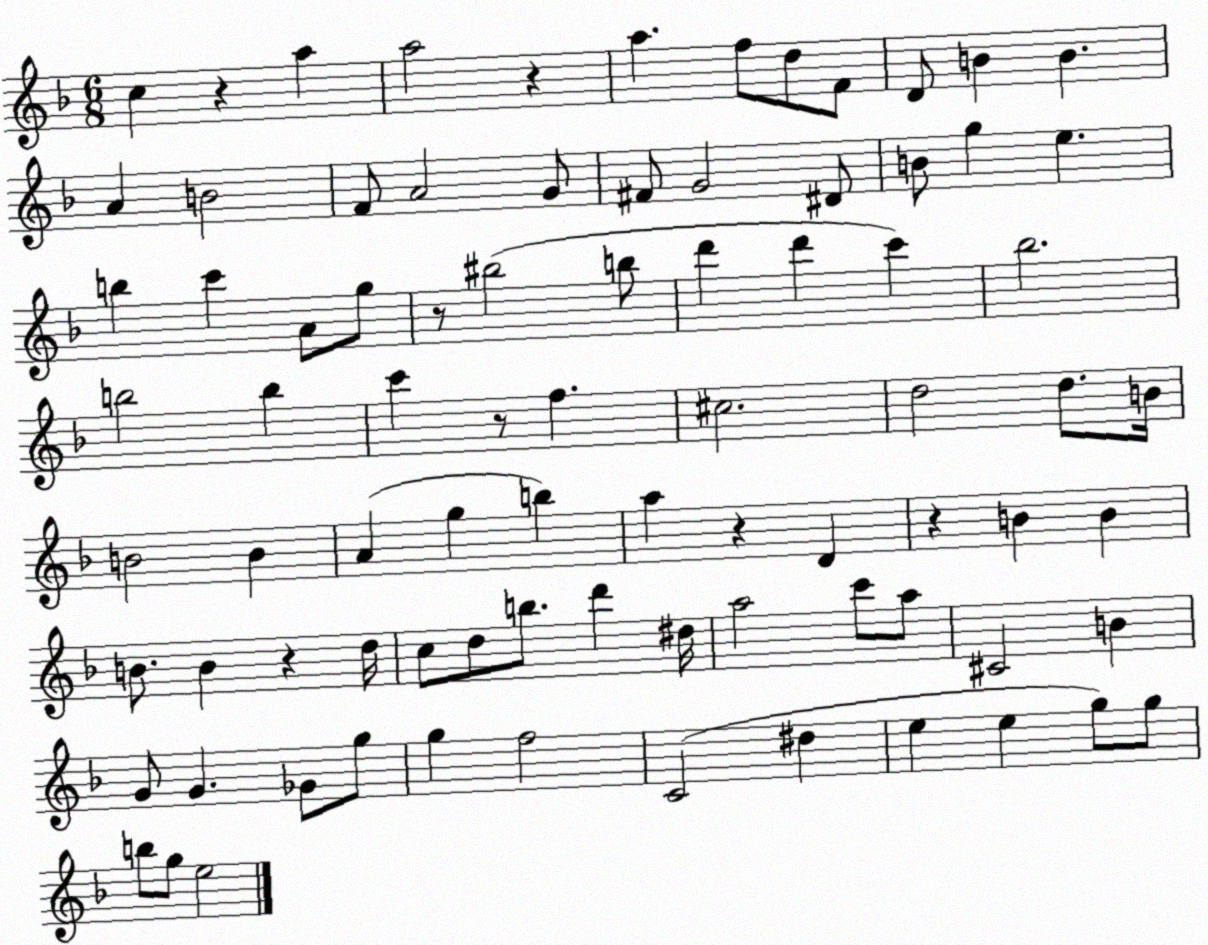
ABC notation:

X:1
T:
M:6/8
L:1/8
K:F
c2 z2 a2 | a4 z2 | a3 f d F | D =B2 =B3 |
A2 =B4 | F A4 G | ^F G4 ^D | =B g2 e3 |
=b2 c'2 A g | z (^b4 =b | d'2 d'2 c'2) | b6 |
=b4 =b2 | c'2 z f3 | ^c6 | d4 d3/2 =B/2 |
=B4 =B2 | (A2 g2 =b2) | a2 z2 D2 | z2 =B2 =B2 |
=B3/2 =B2 z2 d/2 | c d =b3/2 d'2 ^d/2 | a4 c' a | ^C4 =B2 |
G G3 _G =g | g2 f4 | (C4 ^d2 | e2 e2 g) g |
=b g e4 |]